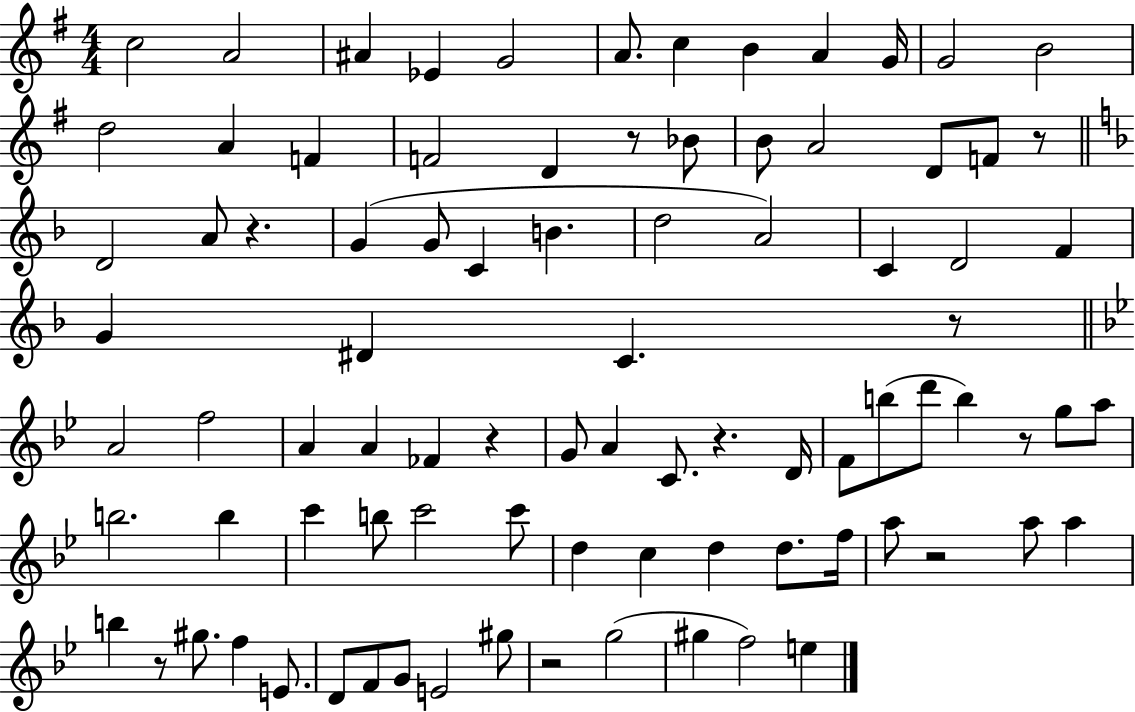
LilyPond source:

{
  \clef treble
  \numericTimeSignature
  \time 4/4
  \key g \major
  c''2 a'2 | ais'4 ees'4 g'2 | a'8. c''4 b'4 a'4 g'16 | g'2 b'2 | \break d''2 a'4 f'4 | f'2 d'4 r8 bes'8 | b'8 a'2 d'8 f'8 r8 | \bar "||" \break \key d \minor d'2 a'8 r4. | g'4( g'8 c'4 b'4. | d''2 a'2) | c'4 d'2 f'4 | \break g'4 dis'4 c'4. r8 | \bar "||" \break \key bes \major a'2 f''2 | a'4 a'4 fes'4 r4 | g'8 a'4 c'8. r4. d'16 | f'8 b''8( d'''8 b''4) r8 g''8 a''8 | \break b''2. b''4 | c'''4 b''8 c'''2 c'''8 | d''4 c''4 d''4 d''8. f''16 | a''8 r2 a''8 a''4 | \break b''4 r8 gis''8. f''4 e'8. | d'8 f'8 g'8 e'2 gis''8 | r2 g''2( | gis''4 f''2) e''4 | \break \bar "|."
}